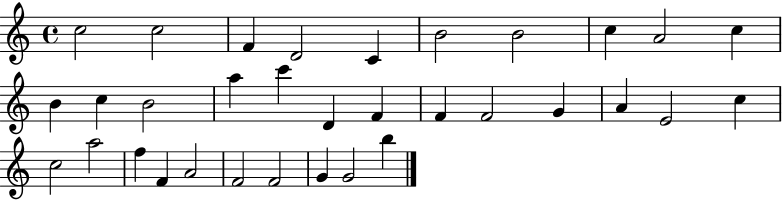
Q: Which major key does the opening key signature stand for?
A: C major